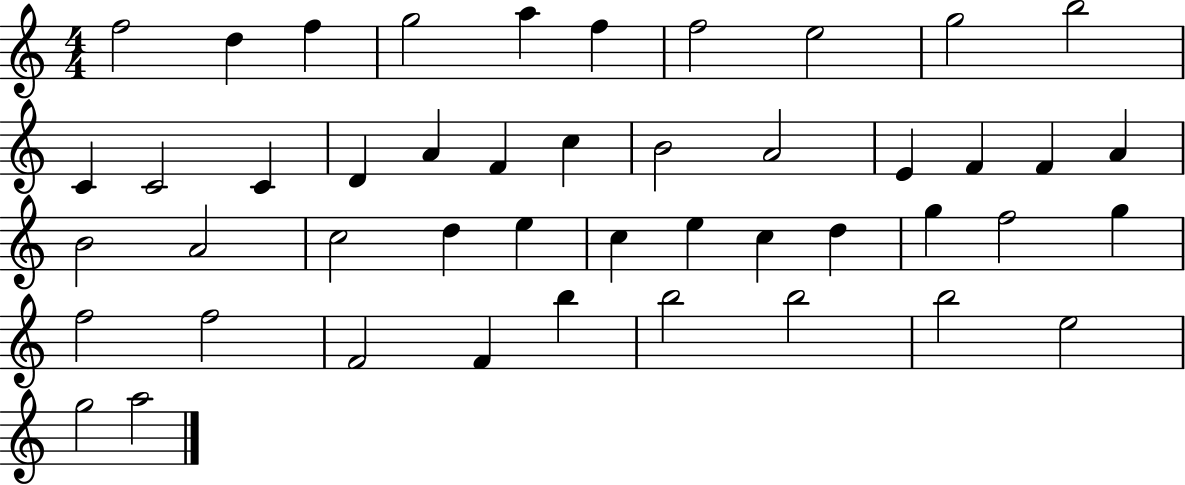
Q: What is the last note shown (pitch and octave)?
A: A5